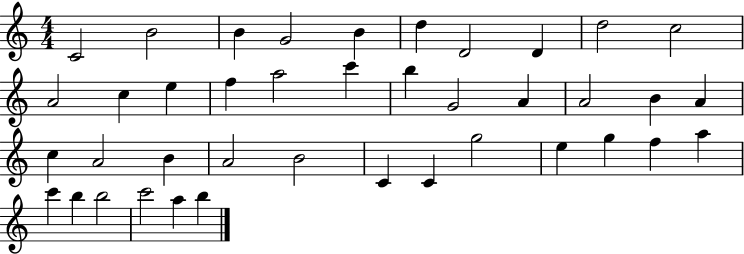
C4/h B4/h B4/q G4/h B4/q D5/q D4/h D4/q D5/h C5/h A4/h C5/q E5/q F5/q A5/h C6/q B5/q G4/h A4/q A4/h B4/q A4/q C5/q A4/h B4/q A4/h B4/h C4/q C4/q G5/h E5/q G5/q F5/q A5/q C6/q B5/q B5/h C6/h A5/q B5/q